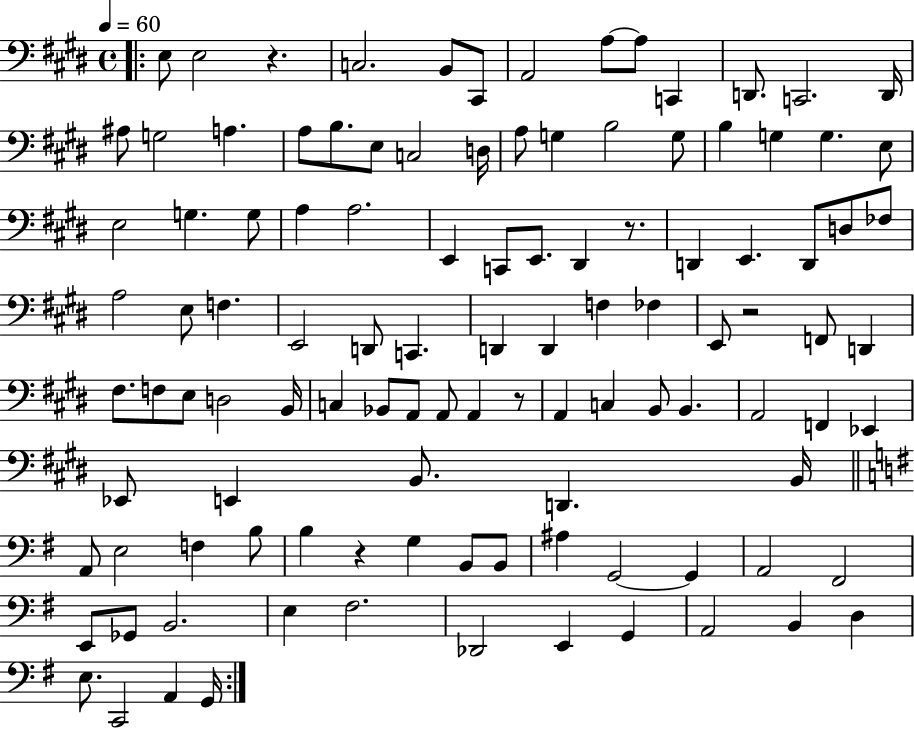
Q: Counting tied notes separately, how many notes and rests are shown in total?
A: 110